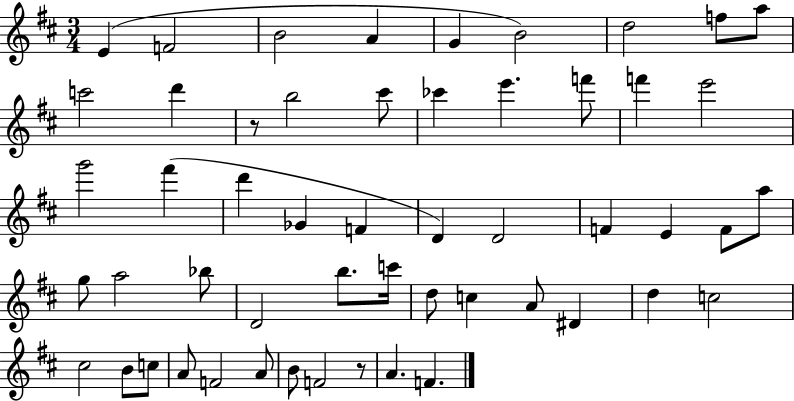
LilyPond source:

{
  \clef treble
  \numericTimeSignature
  \time 3/4
  \key d \major
  e'4( f'2 | b'2 a'4 | g'4 b'2) | d''2 f''8 a''8 | \break c'''2 d'''4 | r8 b''2 cis'''8 | ces'''4 e'''4. f'''8 | f'''4 e'''2 | \break g'''2 fis'''4( | d'''4 ges'4 f'4 | d'4) d'2 | f'4 e'4 f'8 a''8 | \break g''8 a''2 bes''8 | d'2 b''8. c'''16 | d''8 c''4 a'8 dis'4 | d''4 c''2 | \break cis''2 b'8 c''8 | a'8 f'2 a'8 | b'8 f'2 r8 | a'4. f'4. | \break \bar "|."
}